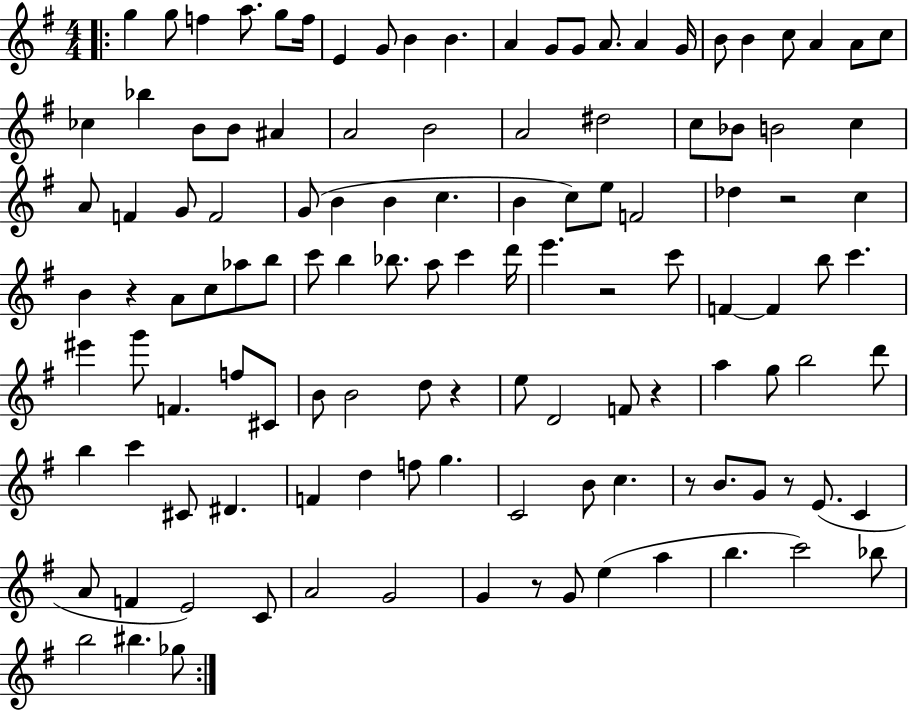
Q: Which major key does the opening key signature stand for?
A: G major